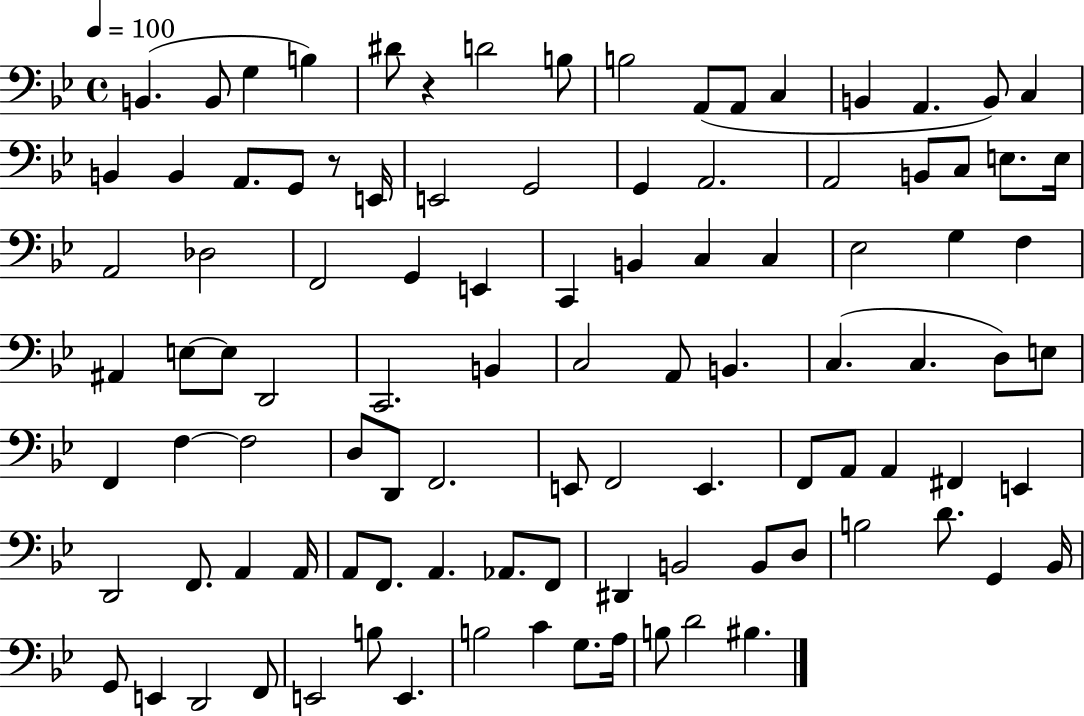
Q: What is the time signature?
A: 4/4